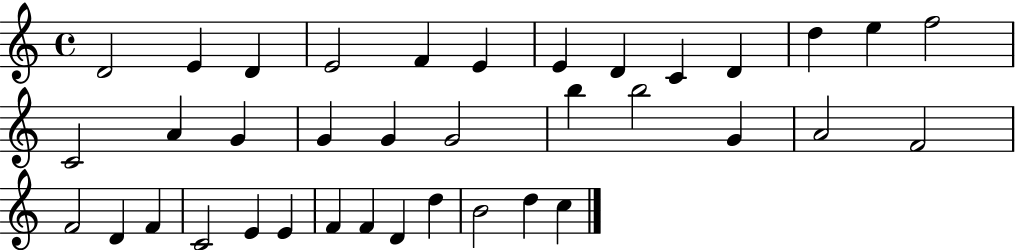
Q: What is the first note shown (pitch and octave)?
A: D4